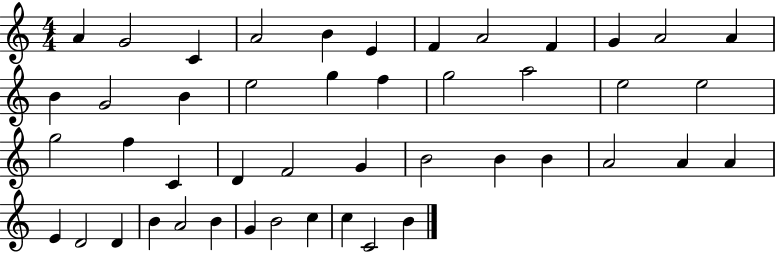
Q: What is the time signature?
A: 4/4